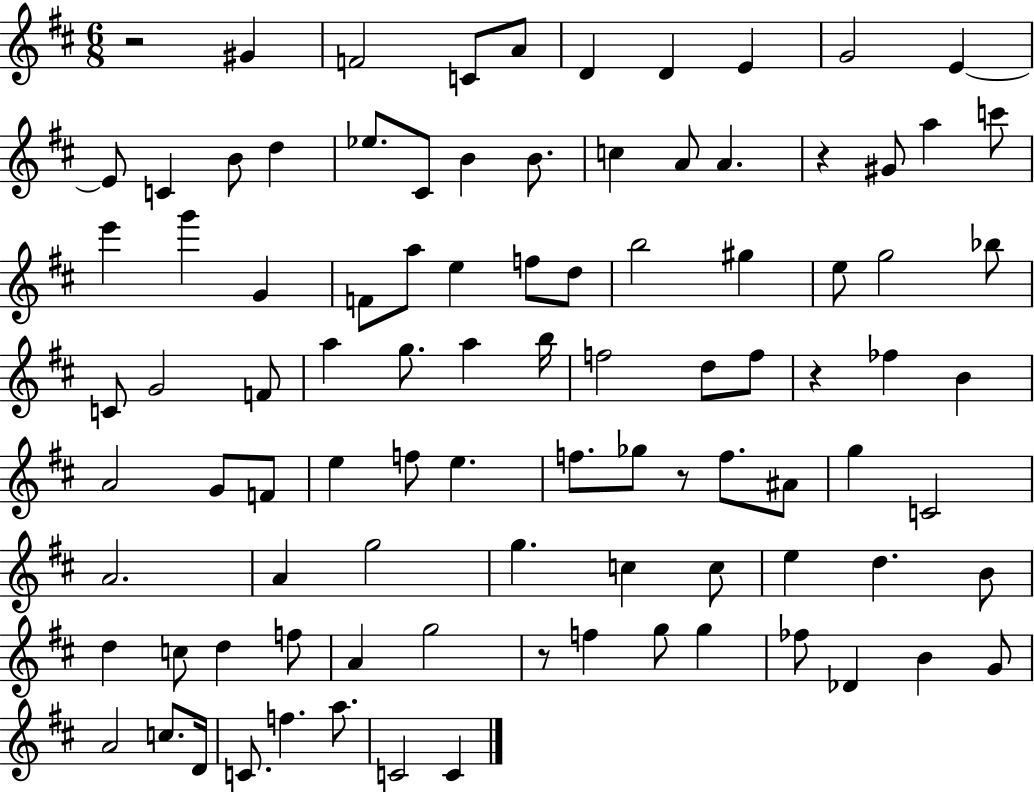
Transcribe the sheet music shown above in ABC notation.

X:1
T:
M:6/8
L:1/8
K:D
z4 ^G2 | =F4 =C A | D2 D2 E2 | G4 E2- |
E =C2 B d2 | _e3/2 C B2 B3/2 | =c2 A A3 | z2 ^G a2 =c' |
e'2 g'2 G2 | =F a e2 =f d | b4 ^g2 | e g4 _b |
=C G4 =F | a2 g3/2 a2 b/2 | =f4 d =f | z2 _f2 B2 |
A4 G =F | e2 =f e3 | =f3/2 _g z =f3/2 ^A | g2 =C4 |
A6 | A2 g4 | g3 =c2 =c | e2 d3 B |
d2 =c d2 =f | A2 g4 | z =f2 g g2 | _f _D2 B2 G |
A4 =c3/2 D/2 | =C3/2 =f3 a3/2 | =C4 =C2 |]